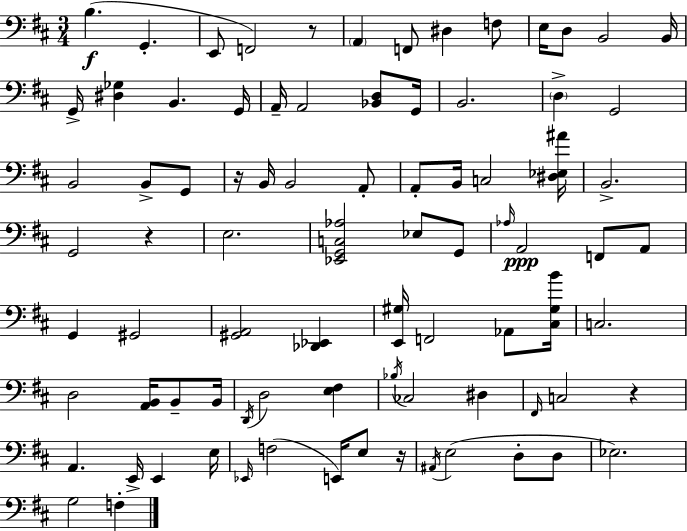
X:1
T:
M:3/4
L:1/8
K:D clef=bass
(!f!B,3 .G,,3 | E,, =F,,4) z | A,,2 =F,, ^D,2 =F, | E,/2 D, B,,4 B,,/2 |
!accent!G,,/2 [^D,_G,]2 B,,3 =G,,/2 | !tenuto!A,,/2 A,,4 [_B,,D,] G,,/2 | B,,6 | !accent!D,2 G,,4 |
B,,4 !accent!B,, G,, | z/2 B,,/2 B,,4 .A,, | .A,, B,,/2 =C,4 [^D,_E,^A]/2 | !accent!B,,6 |
G,,4 z2 | E,6 | [_E,,G,,=C,_A,]4 _E, G,, | {_A,/2} !ppp!=A,,4 =F,, =A,, |
G,,2 ^G,,4 | [^G,,A,,]4 [_D,,_E,,]2 | [E,,^G,]/2 =F,,4 _A,, [C,^G,B]/2 | =C,6 |
D,4 [A,,B,,]/2 !tenuto!B,, B,,/2 | {/D,,/2} D,4 [E,F,]2 | {/_B,/2} _C,4 ^D,2 | {F,,/2} =C,4 z2 |
A,,3 !accent!E,,/2 E,,2 E,/2 | {_E,,/2} (=F,4 =E,,/2) =E, z/2 | {/^A,,/2} (E,4 .D, D, | _E,6) |
G,4 .=F,2 |]